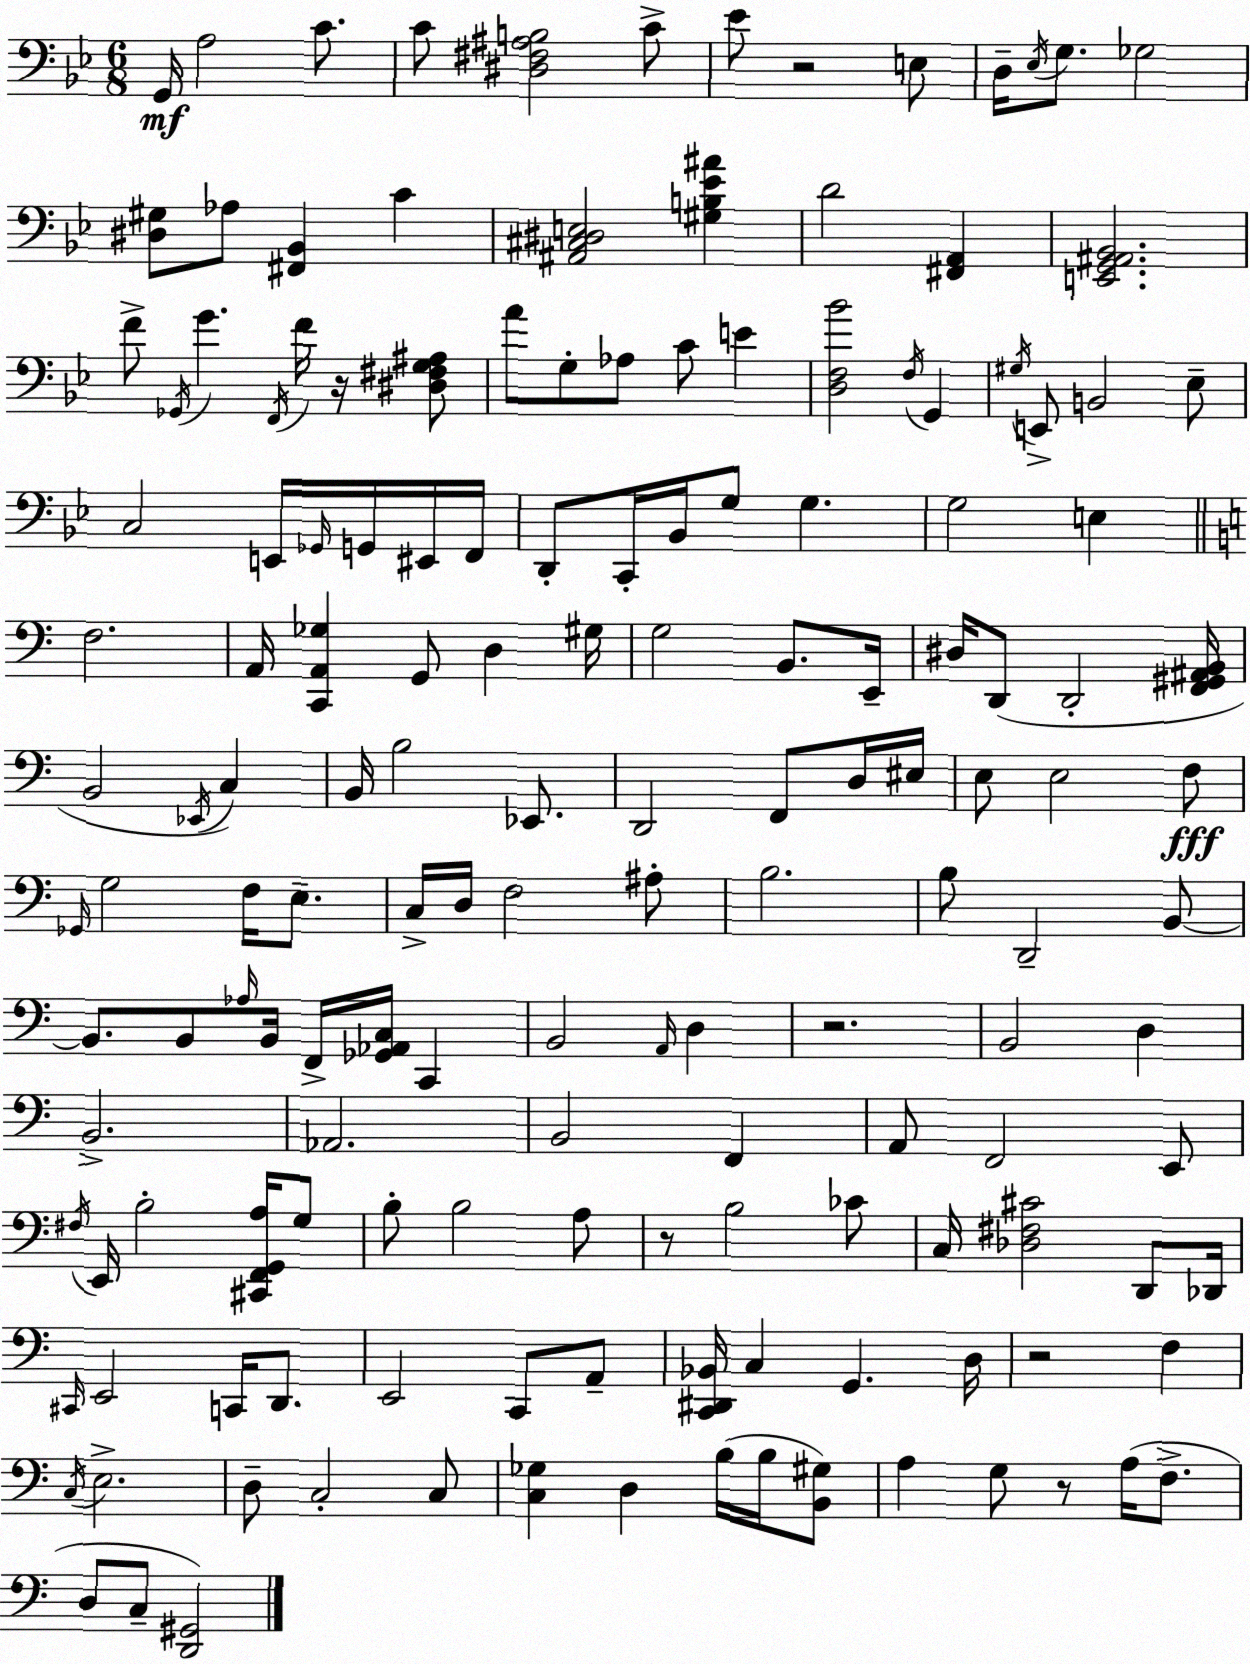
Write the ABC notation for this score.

X:1
T:
M:6/8
L:1/8
K:Gm clef=bass
!mf!G,,/2 A,4 C3/2 | C [^D,^F,^A,=B,]4 !accent!C | E z4 =E, | !tenuto!D,/2 {/E,/2} G,3/2 _G,4 |
[^D,^G,] _A, [^F,,B,,]2 C2 | [^A,,^C,^D,=E,]4 [^G,=B,_E^A]2 | D4 [^F,,A,,]2 | [=E,,G,,^A,,B,,]6 |
!accent!F {/_G,,/2} =G3 {/F,,/2} F/2 z/2 [^D,^F,=G,^A,] | A .G, _A, C =E2 | [D,F,B]4 {/F,/2} G,,2 | {/^G,/2} !accent!=E,, =B,,4 !tenuto!_E, |
C,4 =E,,/2 {_G,,/2} =G,,/2 ^E,,/2 F,,/2 | .D,, .C,,/2 B,,/2 G, G,3 | G,4 =E,2 ||
K:Am clef=bass
F,6 | A,,/2 [C,,A,,_G,]2 =G,, D,2 ^G,/2 | G,4 B,,3/2 !tenuto!E,,/2 | ^D,/2 (=D,, .=D,,4 [F,,^G,,^A,,B,,]/2 |
B,,4 {/_E,,/2} C,2) | B,,/2 B,4 _E,,3/2 | D,,4 F,, D,/2 ^E,/2 | E, E,4 !fff!F, |
{_G,,/2} =G,4 F,/2 !tenuto!E,3/2 | !accent!C,/2 D,/2 F,4 .^A, | B,6 | B, !tenuto!D,,4 B,,- |
B,,3/2 B,, {_A,/2} B,,/2 !accent!F,,/2 [_G,,_A,,C,]/2 C,,2 | B,,4 {A,,/2} D,2 | z6 | B,,4 D,2 |
!accent!B,,6 | _A,,6 | B,,4 F,,2 | A,, F,,4 E,, |
{/^F,/2} E,,/2 .B,4 [^C,,=F,,G,,A,]/2 G, | .B, B,4 A, | z B,4 _C | C,/2 [_D,^F,^C]4 =D,, _D,,/2 |
{^C,,/2} E,,4 =C,,/2 D,,3/2 | E,,4 C,, !tenuto!A,, | [C,,^D,,_B,,]/2 C,2 G,,3 =D,/2 | z4 F,2 |
{/C,/2} !accent!E,6 | !tenuto!D, .C,4 C, | [C,_G,]2 D,2 (B,/2 B,/2 [B,,^G,]) | A,2 G, z (A,/2 !accent!F,3/2 |
D, !tenuto!C, [D,,^G,,]4) |]